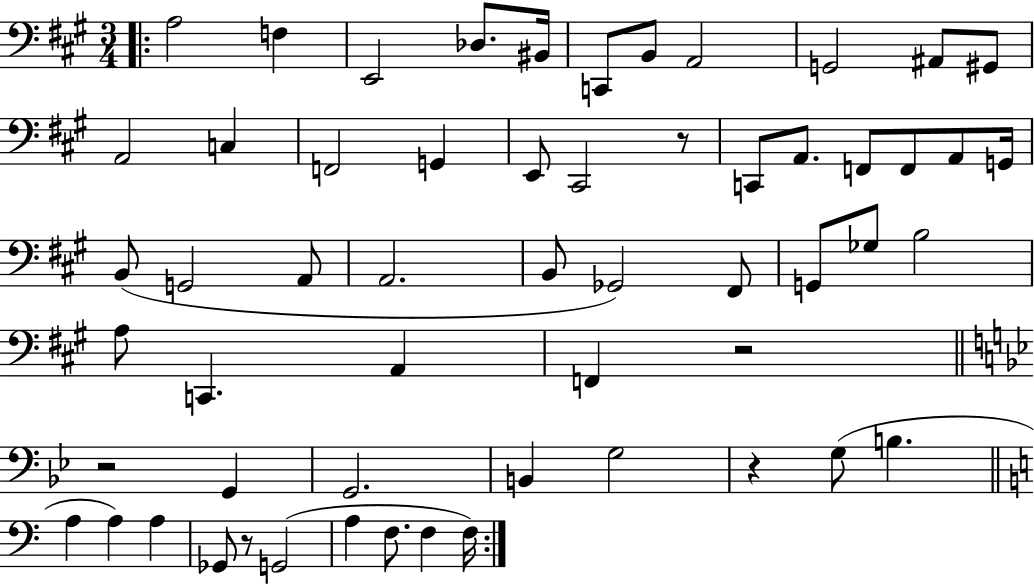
X:1
T:
M:3/4
L:1/8
K:A clef=bass
|: A,4 =F,2 | E,,4 _D,3/2 ^B,,/2 | =C,, B,, A,,4 | =G,,4 ^A,, ^G,, |
A,,4 =C,2 | =F,,4 =G,,2 | E,, C,,4 z | =C,, A,,3/2 =F,, =F,, A,, =G,,/2 |
(B,, =G,,4 A,, | A,,6 | B,, _G,,4) F,, | =G,, _G, B,4 |
A, =C,,3 A,,2 | =F,,2 z4 ||
K:Bb clef=bass
z4 G,,2 | G,,6 | =B,,2 G,4 | z2 (G, =B,3 ||
K:C clef=bass
A,2 A,2) A,2 | _G,, z (=G,,4 | A,2 F,3/2 F,2 F,/2) :|